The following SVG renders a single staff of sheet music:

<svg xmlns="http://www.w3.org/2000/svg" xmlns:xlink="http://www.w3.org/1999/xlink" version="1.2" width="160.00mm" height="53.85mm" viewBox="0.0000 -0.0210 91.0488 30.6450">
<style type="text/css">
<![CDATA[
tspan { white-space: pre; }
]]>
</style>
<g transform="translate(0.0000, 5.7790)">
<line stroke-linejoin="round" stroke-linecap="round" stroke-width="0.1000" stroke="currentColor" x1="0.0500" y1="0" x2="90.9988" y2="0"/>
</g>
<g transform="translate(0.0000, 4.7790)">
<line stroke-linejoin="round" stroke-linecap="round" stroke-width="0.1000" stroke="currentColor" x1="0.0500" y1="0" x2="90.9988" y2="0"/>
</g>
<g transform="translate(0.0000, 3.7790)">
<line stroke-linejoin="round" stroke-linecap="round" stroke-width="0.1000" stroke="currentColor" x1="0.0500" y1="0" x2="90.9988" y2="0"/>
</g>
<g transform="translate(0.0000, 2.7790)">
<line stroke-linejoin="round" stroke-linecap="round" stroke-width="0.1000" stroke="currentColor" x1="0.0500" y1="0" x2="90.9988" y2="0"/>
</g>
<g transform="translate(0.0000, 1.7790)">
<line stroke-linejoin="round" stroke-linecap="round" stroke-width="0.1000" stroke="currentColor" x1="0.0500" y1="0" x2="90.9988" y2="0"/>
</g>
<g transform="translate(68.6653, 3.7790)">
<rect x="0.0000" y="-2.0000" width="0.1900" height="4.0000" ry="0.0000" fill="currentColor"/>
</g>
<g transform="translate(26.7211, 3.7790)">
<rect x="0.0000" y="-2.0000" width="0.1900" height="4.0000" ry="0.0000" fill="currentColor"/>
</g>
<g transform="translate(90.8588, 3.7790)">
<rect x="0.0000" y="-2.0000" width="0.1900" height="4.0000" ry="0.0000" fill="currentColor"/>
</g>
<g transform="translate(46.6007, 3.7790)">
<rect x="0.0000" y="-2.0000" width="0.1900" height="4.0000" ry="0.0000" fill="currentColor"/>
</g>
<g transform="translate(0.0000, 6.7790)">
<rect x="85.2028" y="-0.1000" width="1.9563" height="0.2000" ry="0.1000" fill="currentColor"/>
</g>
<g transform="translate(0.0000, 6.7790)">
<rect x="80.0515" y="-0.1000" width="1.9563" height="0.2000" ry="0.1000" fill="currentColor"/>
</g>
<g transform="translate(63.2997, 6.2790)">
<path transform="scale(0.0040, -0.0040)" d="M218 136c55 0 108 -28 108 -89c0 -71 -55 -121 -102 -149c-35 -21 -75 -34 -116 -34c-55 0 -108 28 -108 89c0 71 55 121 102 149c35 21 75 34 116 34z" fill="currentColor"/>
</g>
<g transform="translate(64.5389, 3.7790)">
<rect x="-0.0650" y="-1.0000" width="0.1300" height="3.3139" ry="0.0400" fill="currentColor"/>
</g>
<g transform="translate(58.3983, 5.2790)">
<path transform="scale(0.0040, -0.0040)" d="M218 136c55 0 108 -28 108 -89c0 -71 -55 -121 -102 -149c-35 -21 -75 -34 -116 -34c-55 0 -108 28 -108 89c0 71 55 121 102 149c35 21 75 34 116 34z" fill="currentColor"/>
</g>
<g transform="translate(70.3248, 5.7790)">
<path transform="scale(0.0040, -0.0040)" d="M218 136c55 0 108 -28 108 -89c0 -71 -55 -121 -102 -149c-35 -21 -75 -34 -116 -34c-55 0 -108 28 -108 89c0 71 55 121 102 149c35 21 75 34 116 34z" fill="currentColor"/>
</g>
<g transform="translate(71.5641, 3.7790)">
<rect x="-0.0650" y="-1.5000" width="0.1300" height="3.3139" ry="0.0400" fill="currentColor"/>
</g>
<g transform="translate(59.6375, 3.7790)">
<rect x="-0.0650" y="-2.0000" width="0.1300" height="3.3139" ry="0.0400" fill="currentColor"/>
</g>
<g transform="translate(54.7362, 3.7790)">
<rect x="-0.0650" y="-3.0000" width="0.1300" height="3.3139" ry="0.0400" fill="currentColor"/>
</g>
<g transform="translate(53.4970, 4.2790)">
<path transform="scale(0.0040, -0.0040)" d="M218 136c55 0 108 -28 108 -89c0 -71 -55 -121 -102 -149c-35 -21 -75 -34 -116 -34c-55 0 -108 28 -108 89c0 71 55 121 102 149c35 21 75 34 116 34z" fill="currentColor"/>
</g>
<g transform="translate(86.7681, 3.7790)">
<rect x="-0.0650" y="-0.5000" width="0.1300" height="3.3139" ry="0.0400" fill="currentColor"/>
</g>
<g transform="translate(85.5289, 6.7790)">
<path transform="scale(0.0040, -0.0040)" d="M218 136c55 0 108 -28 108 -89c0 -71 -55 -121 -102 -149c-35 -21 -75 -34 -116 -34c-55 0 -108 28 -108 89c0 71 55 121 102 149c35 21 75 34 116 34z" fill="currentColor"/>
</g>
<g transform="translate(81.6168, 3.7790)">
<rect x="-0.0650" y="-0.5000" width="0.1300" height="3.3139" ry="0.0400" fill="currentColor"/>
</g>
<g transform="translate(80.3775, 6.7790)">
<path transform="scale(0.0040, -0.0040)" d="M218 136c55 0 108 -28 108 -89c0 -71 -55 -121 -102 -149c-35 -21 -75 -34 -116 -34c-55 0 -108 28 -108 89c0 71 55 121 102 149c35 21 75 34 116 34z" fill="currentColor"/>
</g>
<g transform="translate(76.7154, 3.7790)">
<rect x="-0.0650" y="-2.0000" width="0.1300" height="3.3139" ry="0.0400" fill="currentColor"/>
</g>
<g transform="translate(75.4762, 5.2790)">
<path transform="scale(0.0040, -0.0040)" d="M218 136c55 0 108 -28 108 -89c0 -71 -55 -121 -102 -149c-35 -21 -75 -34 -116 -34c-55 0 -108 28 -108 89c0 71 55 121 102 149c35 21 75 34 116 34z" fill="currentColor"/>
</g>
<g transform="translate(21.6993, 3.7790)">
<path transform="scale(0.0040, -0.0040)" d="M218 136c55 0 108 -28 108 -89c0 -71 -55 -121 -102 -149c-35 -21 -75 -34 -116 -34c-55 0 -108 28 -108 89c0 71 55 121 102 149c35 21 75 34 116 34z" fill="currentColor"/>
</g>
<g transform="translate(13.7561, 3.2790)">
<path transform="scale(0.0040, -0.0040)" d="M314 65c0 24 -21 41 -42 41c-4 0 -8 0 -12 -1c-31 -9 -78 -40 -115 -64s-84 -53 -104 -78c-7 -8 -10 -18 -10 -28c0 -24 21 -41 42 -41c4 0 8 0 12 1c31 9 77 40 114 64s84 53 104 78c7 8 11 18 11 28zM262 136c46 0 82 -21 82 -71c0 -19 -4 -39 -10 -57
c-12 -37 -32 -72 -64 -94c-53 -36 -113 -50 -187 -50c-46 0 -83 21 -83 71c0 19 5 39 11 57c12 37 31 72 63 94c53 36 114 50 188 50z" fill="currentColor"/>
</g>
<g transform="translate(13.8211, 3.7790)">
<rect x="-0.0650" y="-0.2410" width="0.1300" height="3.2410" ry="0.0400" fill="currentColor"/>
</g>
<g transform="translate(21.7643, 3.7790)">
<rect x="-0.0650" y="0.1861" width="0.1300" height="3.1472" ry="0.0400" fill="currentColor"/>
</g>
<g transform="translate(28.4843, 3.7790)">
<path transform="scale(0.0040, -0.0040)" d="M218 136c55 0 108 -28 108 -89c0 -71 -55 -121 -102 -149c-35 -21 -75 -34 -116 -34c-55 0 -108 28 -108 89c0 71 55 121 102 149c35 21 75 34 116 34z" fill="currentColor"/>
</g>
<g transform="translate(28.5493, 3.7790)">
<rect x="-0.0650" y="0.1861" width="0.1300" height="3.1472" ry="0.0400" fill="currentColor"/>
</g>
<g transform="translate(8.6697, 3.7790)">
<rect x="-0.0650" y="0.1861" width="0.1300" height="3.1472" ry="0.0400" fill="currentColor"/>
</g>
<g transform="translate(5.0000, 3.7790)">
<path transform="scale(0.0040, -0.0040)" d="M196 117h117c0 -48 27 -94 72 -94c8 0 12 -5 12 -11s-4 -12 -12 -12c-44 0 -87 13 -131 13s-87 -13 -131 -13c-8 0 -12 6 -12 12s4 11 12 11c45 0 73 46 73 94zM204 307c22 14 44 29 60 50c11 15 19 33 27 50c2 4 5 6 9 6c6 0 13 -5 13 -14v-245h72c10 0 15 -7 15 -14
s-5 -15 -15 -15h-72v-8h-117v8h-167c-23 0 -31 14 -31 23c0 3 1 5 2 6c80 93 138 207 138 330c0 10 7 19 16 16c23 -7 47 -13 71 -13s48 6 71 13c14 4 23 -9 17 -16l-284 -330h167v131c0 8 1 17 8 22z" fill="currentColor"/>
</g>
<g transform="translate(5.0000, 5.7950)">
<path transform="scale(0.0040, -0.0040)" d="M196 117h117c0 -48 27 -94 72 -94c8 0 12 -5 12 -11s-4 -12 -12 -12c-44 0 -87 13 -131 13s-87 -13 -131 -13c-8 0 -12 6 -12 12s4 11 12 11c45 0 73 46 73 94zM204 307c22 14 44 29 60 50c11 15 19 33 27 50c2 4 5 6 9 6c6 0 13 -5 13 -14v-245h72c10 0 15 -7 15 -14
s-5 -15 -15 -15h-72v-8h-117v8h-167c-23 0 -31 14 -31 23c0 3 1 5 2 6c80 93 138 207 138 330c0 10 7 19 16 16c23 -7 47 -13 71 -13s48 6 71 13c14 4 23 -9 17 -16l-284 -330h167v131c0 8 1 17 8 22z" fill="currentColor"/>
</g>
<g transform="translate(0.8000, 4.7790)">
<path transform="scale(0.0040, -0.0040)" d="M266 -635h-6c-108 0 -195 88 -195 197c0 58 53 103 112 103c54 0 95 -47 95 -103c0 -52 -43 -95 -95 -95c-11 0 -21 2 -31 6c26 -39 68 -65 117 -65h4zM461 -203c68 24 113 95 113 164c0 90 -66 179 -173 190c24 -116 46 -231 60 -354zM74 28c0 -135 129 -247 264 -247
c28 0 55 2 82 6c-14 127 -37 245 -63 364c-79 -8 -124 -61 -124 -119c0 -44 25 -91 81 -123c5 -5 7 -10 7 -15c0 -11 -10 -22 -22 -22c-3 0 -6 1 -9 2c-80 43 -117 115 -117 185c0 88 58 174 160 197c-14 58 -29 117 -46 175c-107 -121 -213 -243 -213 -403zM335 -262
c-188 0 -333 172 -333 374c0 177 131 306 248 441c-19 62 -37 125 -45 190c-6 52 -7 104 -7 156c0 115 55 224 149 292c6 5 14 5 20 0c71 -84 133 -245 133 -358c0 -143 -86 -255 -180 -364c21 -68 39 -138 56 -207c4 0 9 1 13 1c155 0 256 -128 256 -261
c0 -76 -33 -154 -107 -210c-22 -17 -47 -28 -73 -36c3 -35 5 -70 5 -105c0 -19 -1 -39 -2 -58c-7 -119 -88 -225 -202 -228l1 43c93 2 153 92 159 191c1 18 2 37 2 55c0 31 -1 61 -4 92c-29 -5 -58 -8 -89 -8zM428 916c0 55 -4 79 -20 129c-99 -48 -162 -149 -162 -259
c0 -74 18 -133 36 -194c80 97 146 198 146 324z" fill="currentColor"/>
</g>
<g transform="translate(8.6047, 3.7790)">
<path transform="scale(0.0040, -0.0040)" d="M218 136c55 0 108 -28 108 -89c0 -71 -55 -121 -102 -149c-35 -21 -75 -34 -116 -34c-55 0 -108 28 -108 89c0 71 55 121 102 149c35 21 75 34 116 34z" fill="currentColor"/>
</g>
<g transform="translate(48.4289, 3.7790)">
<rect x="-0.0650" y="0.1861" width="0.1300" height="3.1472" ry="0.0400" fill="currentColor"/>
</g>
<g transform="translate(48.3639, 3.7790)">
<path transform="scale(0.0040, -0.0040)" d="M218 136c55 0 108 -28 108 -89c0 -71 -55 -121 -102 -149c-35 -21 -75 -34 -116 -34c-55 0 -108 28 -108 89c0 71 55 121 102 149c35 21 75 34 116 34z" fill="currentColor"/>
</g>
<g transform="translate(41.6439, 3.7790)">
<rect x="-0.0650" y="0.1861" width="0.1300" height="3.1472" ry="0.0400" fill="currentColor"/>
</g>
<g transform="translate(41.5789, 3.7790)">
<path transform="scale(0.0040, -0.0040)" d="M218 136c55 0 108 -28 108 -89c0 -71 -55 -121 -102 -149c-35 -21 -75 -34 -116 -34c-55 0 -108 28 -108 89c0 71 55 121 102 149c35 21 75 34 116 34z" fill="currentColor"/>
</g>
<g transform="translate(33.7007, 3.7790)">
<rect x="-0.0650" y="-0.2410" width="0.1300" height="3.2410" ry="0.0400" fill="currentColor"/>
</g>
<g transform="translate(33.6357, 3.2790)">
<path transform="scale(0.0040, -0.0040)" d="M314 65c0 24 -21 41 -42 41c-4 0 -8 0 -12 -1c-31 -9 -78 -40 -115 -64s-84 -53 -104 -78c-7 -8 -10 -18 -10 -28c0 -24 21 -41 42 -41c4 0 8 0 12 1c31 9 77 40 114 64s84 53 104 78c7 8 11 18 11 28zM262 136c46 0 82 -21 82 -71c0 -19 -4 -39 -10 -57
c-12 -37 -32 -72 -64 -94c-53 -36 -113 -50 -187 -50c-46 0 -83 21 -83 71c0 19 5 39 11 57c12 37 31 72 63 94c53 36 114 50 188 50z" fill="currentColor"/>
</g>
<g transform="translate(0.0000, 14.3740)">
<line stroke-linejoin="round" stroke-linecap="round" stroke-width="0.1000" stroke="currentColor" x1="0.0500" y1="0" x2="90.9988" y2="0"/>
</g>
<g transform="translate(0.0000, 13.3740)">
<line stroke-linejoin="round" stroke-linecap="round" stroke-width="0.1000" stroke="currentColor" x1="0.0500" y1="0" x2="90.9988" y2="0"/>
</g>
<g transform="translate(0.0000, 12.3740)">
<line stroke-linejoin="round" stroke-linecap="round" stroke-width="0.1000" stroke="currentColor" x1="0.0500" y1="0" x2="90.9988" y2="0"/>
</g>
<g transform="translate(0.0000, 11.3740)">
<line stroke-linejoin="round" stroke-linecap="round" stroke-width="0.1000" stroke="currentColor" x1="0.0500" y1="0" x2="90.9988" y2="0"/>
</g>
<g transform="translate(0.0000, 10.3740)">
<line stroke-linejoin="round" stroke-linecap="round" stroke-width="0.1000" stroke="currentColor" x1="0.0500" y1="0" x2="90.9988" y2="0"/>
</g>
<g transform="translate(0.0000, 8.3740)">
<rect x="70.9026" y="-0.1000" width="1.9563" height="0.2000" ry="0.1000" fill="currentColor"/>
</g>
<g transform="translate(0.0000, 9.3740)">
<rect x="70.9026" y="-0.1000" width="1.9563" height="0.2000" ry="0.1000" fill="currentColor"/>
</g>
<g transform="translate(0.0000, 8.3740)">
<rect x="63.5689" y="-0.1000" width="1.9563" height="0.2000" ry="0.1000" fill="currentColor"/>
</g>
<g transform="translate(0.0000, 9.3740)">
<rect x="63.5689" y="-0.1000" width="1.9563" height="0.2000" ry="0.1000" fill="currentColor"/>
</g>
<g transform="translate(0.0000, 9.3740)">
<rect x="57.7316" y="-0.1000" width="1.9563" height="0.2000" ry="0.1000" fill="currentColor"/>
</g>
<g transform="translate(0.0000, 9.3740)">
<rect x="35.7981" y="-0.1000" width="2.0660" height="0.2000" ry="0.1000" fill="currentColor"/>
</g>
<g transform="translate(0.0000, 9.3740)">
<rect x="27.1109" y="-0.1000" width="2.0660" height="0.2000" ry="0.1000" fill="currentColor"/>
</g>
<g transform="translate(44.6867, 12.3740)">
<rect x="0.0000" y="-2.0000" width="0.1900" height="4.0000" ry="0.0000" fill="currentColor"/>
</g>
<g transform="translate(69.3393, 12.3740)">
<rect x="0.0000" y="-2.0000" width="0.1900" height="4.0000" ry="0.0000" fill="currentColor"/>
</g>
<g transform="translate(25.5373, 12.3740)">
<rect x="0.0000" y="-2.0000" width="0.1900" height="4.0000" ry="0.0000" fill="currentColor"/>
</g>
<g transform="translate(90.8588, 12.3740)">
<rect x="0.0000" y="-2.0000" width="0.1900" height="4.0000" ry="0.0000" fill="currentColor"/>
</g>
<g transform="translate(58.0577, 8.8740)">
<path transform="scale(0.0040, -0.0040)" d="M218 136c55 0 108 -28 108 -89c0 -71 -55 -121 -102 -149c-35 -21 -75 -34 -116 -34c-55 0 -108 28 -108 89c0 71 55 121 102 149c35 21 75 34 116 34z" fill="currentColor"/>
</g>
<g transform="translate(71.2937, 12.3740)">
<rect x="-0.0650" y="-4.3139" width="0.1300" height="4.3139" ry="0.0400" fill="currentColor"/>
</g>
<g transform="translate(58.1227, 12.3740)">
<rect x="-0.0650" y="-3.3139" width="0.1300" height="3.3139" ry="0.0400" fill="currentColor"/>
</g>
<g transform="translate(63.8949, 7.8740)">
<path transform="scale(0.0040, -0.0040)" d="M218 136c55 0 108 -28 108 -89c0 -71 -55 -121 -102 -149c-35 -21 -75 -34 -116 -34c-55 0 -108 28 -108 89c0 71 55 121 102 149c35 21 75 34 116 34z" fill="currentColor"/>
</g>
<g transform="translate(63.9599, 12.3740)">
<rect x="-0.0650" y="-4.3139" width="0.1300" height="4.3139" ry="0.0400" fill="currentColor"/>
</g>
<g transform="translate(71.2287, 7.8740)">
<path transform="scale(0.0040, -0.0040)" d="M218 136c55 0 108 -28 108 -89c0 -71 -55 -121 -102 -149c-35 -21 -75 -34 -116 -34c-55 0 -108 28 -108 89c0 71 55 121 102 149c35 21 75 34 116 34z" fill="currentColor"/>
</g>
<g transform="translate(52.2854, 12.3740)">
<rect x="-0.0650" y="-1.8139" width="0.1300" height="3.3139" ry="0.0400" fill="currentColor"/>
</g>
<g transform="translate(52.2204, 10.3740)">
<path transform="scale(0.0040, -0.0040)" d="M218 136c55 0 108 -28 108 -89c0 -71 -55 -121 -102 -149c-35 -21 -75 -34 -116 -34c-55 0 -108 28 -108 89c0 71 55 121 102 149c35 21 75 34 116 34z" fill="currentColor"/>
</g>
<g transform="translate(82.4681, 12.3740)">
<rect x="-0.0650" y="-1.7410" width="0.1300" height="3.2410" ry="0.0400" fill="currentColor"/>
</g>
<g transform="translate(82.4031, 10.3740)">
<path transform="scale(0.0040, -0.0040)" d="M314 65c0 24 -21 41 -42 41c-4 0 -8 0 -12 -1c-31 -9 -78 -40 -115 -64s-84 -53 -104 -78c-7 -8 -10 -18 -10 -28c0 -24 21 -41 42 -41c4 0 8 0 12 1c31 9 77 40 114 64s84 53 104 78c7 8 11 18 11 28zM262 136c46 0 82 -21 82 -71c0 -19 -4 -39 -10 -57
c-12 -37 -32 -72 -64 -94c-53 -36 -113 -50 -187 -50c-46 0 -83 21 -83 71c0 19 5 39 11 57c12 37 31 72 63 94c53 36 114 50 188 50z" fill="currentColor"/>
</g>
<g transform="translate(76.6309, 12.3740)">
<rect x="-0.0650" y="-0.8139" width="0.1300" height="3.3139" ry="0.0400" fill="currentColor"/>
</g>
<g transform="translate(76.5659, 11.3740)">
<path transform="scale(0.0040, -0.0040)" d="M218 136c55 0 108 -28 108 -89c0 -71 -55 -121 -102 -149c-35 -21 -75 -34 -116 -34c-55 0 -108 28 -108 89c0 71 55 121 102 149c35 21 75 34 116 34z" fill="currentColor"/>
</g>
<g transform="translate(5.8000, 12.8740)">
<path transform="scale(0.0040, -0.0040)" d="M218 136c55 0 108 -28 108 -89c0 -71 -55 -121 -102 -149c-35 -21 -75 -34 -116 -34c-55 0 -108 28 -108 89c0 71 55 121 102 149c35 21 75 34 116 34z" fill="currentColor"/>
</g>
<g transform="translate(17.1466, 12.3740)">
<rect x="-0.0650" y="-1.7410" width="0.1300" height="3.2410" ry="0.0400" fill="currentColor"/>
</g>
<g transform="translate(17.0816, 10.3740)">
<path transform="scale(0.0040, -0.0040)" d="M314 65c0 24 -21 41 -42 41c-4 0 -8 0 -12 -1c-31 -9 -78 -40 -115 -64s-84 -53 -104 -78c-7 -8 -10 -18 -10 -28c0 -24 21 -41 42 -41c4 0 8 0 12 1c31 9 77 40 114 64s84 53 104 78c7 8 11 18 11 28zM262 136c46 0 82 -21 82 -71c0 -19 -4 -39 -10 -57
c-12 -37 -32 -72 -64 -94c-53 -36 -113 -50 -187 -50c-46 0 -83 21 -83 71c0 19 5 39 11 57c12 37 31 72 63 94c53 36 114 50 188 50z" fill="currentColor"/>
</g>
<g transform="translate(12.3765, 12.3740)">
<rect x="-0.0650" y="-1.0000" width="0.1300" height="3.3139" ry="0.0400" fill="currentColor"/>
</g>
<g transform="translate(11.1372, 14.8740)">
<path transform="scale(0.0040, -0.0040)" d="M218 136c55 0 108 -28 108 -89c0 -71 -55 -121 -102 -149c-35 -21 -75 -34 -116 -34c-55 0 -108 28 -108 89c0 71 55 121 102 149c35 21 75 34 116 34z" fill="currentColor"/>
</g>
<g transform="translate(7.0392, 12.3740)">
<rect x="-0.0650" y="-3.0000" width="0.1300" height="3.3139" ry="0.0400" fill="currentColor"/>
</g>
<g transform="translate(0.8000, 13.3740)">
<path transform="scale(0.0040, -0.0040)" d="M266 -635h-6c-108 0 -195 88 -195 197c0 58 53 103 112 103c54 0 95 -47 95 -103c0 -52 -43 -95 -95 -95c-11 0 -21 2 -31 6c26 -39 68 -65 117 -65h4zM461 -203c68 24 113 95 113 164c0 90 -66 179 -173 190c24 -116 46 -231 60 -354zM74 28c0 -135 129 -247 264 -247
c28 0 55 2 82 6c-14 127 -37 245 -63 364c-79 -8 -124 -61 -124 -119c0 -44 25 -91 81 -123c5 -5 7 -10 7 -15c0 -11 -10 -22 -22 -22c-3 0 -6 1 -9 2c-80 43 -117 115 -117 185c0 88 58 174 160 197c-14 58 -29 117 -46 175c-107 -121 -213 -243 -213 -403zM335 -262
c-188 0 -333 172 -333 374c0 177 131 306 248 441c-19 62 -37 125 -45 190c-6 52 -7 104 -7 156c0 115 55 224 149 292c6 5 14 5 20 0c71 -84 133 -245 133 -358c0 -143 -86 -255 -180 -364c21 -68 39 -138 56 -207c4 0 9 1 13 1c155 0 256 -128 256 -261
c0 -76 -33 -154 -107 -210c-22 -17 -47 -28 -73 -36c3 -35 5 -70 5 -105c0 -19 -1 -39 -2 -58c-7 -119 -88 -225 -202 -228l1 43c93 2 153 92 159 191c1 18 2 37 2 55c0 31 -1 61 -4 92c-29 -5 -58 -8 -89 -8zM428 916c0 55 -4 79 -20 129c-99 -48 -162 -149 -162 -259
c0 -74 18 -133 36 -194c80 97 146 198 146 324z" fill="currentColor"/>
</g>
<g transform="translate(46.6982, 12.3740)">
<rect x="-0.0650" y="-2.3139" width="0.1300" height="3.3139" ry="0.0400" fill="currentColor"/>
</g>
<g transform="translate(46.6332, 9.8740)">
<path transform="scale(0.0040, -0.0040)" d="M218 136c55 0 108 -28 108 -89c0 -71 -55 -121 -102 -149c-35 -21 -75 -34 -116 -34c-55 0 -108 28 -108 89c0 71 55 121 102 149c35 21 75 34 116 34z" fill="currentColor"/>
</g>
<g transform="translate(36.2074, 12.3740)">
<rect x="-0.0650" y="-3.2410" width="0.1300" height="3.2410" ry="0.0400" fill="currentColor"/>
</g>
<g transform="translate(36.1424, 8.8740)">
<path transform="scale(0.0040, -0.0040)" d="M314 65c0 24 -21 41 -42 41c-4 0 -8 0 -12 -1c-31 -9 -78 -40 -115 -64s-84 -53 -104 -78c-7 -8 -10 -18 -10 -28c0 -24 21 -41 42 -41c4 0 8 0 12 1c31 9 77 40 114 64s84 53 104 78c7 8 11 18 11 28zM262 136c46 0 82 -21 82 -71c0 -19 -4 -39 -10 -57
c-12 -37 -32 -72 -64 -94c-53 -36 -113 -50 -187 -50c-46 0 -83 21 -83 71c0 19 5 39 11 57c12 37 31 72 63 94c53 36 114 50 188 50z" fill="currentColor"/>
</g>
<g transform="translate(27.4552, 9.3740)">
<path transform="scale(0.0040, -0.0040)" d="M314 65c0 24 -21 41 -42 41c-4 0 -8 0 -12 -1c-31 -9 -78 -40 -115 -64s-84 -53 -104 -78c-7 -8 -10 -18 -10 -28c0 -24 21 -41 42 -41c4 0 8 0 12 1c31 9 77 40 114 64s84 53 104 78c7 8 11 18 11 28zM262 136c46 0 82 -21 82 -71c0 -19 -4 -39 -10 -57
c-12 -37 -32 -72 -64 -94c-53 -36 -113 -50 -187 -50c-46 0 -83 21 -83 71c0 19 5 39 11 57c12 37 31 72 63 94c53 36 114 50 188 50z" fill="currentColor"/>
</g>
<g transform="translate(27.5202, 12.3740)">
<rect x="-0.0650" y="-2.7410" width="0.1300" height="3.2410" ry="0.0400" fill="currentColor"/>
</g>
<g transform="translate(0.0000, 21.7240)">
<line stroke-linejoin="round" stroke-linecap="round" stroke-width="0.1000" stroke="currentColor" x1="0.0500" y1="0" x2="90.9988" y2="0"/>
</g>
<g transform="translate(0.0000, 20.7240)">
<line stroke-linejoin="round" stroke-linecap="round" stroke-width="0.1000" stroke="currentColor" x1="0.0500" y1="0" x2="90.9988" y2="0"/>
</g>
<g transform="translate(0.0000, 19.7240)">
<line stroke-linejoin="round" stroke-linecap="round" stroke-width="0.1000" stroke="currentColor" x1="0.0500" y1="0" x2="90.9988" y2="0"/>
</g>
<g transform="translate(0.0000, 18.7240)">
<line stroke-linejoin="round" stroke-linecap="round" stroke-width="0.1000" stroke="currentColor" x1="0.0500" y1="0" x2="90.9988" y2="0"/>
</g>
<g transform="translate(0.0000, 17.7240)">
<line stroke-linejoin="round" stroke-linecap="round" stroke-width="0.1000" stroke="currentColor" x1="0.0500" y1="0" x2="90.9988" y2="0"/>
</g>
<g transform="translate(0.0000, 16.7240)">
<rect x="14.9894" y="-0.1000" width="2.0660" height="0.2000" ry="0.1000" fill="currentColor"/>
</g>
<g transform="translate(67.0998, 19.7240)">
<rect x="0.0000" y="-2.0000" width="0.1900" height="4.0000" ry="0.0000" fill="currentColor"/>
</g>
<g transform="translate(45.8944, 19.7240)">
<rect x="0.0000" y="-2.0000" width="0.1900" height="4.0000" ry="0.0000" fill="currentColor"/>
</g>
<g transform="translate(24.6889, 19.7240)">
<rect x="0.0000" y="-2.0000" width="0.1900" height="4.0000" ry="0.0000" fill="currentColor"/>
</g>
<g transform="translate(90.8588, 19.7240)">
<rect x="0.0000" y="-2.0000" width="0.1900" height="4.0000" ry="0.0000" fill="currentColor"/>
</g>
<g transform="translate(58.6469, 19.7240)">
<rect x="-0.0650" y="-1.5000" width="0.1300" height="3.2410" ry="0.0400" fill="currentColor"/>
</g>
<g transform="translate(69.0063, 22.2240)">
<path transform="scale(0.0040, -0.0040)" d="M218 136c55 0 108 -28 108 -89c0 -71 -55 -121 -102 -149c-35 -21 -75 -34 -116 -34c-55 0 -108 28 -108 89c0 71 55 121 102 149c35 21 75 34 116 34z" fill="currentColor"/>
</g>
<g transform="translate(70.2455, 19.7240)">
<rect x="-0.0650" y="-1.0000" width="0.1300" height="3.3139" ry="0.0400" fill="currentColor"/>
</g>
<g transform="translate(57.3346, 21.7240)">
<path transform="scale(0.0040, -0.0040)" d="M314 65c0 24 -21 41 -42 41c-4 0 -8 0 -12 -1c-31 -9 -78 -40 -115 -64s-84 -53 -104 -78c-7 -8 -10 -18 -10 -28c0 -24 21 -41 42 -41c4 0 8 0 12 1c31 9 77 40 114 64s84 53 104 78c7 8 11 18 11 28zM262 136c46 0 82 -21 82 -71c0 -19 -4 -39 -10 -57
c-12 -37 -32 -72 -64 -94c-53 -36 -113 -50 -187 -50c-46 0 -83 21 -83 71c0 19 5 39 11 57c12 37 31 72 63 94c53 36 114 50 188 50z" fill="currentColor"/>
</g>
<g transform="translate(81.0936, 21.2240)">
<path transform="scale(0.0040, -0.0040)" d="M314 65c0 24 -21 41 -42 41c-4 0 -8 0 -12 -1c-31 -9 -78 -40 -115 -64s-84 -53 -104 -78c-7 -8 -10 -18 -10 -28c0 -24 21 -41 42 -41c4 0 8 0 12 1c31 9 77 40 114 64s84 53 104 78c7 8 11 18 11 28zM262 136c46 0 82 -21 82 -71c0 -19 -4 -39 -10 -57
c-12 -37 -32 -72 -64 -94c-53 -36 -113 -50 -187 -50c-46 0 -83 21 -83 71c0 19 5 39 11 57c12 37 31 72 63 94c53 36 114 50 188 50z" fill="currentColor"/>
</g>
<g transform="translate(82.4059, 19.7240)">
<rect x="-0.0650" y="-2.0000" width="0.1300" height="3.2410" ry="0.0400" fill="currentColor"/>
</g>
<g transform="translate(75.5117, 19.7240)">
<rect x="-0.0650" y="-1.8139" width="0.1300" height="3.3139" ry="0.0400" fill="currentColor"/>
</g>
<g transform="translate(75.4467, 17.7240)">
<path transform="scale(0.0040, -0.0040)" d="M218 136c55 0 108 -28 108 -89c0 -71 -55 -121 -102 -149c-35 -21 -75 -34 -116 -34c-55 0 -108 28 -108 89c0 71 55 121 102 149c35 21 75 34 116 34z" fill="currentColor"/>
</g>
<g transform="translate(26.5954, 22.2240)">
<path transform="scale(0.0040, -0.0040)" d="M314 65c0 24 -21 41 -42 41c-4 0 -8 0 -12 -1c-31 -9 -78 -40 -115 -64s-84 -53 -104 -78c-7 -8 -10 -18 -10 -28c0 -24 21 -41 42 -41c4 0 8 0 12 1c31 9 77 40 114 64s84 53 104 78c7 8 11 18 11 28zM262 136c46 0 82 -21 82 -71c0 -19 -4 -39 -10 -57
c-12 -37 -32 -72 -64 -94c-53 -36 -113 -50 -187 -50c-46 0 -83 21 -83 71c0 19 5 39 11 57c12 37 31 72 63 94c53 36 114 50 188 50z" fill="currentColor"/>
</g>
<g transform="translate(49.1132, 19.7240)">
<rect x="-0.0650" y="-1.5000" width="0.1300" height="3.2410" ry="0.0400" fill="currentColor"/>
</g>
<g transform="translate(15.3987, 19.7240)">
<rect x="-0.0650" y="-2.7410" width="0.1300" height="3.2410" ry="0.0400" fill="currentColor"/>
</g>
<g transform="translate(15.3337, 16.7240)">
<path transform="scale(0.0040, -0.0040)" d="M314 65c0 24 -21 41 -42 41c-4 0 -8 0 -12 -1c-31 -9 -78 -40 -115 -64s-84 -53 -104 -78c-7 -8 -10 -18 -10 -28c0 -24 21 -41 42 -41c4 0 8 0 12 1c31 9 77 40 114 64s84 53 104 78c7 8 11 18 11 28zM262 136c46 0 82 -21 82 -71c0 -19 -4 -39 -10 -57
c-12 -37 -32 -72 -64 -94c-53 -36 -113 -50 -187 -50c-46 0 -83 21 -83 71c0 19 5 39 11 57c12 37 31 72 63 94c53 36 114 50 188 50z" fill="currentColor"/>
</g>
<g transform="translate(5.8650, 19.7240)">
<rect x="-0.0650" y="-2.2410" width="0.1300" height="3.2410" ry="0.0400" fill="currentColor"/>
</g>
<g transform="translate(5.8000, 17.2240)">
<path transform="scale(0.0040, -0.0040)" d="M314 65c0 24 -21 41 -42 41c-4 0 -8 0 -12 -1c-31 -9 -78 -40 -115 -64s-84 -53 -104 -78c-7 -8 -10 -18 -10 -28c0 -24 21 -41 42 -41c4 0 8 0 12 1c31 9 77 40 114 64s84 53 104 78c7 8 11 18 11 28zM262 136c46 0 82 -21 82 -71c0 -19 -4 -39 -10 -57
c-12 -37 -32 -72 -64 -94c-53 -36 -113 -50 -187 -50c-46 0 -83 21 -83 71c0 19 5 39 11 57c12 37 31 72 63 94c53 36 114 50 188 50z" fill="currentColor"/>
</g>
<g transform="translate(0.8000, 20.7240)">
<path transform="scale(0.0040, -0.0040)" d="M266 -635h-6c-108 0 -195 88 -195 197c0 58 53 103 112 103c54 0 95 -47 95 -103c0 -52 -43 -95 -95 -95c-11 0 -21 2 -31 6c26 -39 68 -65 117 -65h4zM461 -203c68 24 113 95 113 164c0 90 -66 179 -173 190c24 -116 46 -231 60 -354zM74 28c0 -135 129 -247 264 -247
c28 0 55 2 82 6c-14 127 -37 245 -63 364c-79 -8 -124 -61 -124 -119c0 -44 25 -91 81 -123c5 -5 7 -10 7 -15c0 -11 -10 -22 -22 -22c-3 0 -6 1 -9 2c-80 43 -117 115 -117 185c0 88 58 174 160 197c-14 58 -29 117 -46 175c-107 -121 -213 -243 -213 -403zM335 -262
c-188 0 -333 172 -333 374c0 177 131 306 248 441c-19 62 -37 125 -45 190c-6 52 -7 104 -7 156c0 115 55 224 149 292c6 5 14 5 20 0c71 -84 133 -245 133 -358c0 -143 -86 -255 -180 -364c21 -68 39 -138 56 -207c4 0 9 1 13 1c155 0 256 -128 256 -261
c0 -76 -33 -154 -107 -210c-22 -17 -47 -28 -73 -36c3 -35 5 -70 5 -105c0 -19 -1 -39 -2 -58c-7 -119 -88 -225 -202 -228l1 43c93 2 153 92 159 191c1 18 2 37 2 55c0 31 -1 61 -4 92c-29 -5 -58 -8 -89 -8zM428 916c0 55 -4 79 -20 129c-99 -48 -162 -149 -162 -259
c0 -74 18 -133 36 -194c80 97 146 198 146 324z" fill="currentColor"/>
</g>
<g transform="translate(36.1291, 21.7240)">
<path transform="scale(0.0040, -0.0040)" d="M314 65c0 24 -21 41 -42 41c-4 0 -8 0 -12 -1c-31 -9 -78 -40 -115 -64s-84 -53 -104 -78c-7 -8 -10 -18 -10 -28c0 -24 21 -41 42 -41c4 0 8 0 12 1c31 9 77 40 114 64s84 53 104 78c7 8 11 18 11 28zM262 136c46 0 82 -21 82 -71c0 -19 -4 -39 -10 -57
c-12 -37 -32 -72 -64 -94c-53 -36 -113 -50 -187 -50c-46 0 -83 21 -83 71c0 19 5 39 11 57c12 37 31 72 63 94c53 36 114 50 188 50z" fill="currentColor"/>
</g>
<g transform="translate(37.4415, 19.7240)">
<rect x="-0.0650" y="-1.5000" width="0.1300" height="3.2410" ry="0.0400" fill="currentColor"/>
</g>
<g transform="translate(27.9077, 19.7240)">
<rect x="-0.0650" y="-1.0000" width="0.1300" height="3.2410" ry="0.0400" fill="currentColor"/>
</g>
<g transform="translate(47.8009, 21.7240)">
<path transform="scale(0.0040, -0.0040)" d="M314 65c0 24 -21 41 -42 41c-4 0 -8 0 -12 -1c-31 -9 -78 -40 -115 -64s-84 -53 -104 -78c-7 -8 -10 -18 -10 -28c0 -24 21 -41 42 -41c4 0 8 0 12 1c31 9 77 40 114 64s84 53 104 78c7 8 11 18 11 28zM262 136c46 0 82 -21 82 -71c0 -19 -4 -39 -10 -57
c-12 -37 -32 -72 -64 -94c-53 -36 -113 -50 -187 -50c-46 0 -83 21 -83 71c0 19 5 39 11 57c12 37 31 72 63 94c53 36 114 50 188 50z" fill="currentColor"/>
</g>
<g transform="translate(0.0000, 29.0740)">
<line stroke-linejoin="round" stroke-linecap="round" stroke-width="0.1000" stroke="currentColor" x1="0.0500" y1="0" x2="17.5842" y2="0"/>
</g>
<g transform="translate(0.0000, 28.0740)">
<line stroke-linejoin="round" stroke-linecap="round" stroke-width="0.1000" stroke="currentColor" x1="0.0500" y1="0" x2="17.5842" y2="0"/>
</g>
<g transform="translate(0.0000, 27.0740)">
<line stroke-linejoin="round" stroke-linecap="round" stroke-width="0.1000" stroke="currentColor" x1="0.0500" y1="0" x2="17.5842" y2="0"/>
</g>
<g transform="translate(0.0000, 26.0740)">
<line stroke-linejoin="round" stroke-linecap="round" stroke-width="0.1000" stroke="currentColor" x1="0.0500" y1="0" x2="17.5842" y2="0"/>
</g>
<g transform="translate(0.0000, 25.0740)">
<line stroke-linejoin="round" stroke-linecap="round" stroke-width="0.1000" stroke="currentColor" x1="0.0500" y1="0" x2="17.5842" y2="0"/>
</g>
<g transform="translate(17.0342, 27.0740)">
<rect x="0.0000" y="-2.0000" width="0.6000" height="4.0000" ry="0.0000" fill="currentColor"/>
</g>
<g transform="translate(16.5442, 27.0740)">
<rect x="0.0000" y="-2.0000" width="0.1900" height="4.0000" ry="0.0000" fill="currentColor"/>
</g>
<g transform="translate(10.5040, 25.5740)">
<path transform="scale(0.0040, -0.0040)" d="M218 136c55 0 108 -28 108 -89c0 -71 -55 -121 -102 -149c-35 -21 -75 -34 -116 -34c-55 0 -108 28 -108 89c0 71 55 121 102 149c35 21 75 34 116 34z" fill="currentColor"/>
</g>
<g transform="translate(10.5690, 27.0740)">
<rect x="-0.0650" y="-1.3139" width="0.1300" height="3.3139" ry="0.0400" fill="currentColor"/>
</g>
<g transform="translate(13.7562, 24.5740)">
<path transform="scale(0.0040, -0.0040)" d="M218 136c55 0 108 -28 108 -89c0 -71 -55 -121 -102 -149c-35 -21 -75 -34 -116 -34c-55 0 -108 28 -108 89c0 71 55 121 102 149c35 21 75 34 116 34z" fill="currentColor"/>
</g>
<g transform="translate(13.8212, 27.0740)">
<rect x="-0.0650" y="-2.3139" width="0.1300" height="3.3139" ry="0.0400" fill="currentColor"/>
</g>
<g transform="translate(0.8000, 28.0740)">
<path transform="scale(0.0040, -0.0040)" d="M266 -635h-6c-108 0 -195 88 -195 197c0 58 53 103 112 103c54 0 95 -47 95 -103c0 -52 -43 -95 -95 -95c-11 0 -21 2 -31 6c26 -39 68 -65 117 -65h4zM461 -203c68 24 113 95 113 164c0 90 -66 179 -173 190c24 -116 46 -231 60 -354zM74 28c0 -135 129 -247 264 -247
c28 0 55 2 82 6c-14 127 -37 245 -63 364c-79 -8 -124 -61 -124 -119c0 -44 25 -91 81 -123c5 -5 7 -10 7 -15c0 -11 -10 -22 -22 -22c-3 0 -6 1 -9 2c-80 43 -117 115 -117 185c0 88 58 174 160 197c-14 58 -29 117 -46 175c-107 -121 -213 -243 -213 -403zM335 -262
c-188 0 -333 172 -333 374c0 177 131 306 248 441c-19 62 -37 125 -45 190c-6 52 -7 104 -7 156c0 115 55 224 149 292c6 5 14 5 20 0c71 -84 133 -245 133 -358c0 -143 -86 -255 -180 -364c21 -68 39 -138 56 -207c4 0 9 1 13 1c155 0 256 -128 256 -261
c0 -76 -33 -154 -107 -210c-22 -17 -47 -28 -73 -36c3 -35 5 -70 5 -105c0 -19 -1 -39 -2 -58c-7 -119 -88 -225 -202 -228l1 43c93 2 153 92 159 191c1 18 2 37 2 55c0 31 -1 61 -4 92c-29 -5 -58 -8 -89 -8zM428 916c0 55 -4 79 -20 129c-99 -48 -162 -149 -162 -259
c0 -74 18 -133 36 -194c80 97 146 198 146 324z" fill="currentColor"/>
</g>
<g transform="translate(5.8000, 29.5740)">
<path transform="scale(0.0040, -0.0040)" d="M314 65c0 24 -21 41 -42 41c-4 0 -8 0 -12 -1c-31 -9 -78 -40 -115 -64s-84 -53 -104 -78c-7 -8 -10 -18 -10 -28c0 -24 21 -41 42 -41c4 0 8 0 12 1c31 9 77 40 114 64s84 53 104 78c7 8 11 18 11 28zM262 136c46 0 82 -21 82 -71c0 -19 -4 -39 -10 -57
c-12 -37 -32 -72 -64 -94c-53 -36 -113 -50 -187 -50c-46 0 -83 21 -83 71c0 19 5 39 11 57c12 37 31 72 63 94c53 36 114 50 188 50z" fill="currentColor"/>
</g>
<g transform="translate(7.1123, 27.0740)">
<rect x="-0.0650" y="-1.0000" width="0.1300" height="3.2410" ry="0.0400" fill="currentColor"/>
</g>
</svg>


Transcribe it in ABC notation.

X:1
T:
M:4/4
L:1/8
K:C
B2 c4 B2 | B2 c4 B2 | B2 A2 F2 D2 | E2 F2 C2 C2 |
A2 D2 f4 | a4 b4 | g2 f2 b2 d'2 | d'2 d2 f4 |
g4 a4 | D4 E4 | E4 E4 | D2 f2 F4 |
D4 e2 g2 |]